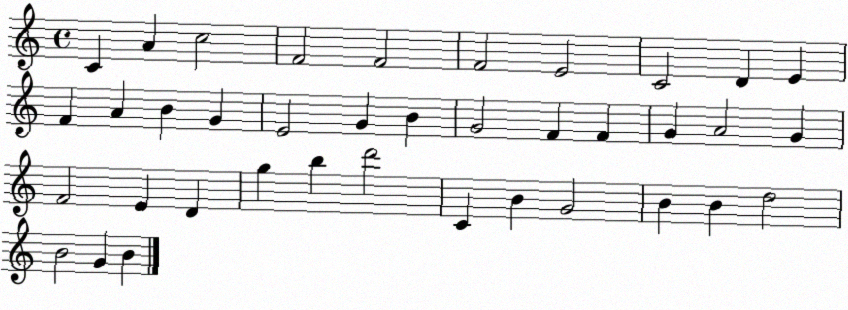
X:1
T:
M:C
L:1/8
K:C
C2 A2 c4 | F4 F4 | F4 E4 | C4 D2 E2 |
F2 A2 B2 G2 | E4 G2 B2 | G4 F2 F2 | G2 A4 G2 |
F4 E2 D2 | g2 b2 d'4 | C2 B2 G4 | B2 B2 d4 |
B4 G2 B2 |]